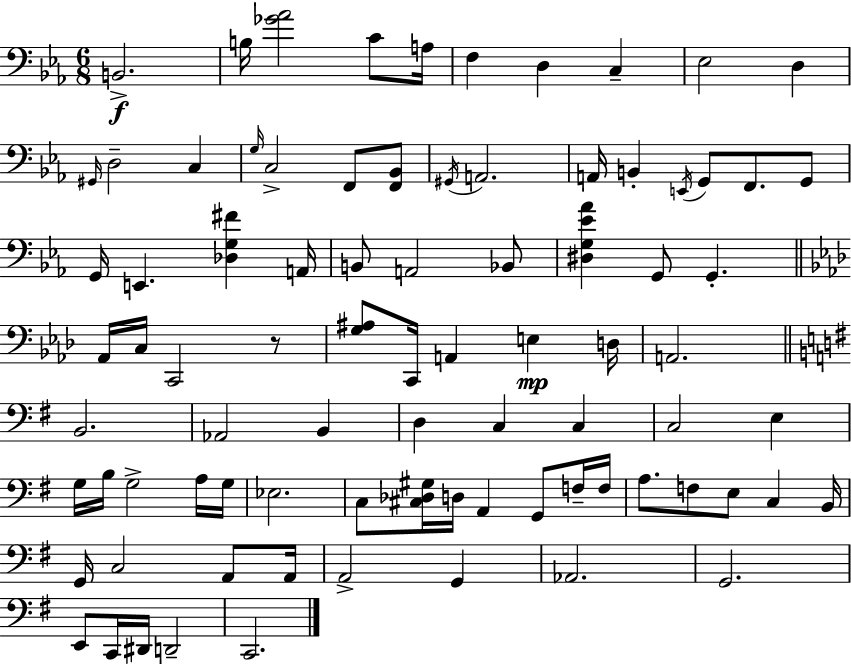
{
  \clef bass
  \numericTimeSignature
  \time 6/8
  \key ees \major
  b,2.->\f | b16 <ges' aes'>2 c'8 a16 | f4 d4 c4-- | ees2 d4 | \break \grace { gis,16 } d2-- c4 | \grace { g16 } c2-> f,8 <f, bes,>8 | \acciaccatura { gis,16 } a,2. | a,16 b,4-. \acciaccatura { e,16 } g,8 f,8. g,8 | \break g,16 e,4. <des g fis'>4 a,16 | b,8 a,2 bes,8 | <dis g ees' aes'>4 g,8 g,4.-. | \bar "||" \break \key f \minor aes,16 c16 c,2 r8 | <g ais>8 c,16 a,4 e4\mp d16 | a,2. | \bar "||" \break \key e \minor b,2. | aes,2 b,4 | d4 c4 c4 | c2 e4 | \break g16 b16 g2-> a16 g16 | ees2. | c8 <cis des gis>16 d16 a,4 g,8 f16-- f16 | a8. f8 e8 c4 b,16 | \break g,16 c2 a,8 a,16 | a,2-> g,4 | aes,2. | g,2. | \break e,8 c,16 dis,16 d,2-- | c,2. | \bar "|."
}